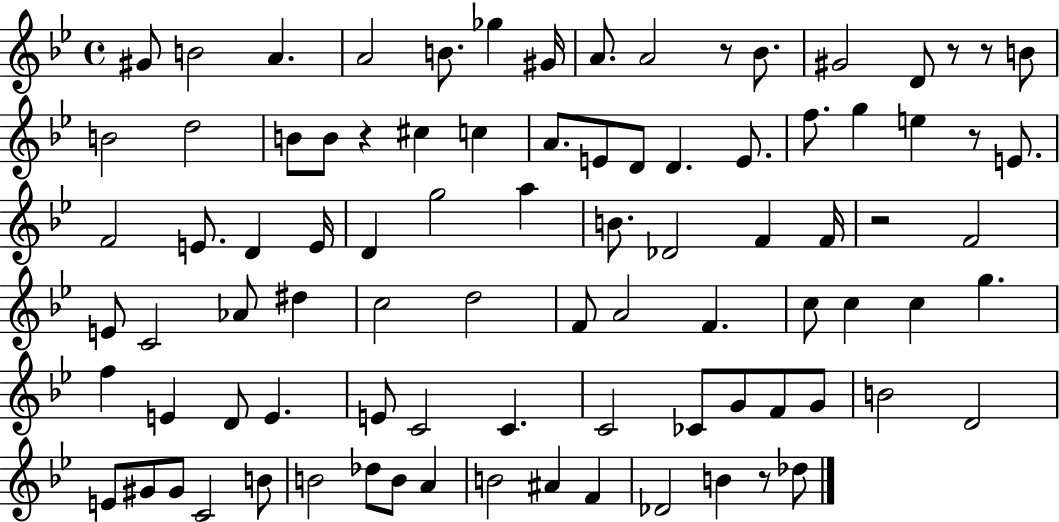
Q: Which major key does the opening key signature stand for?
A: Bb major